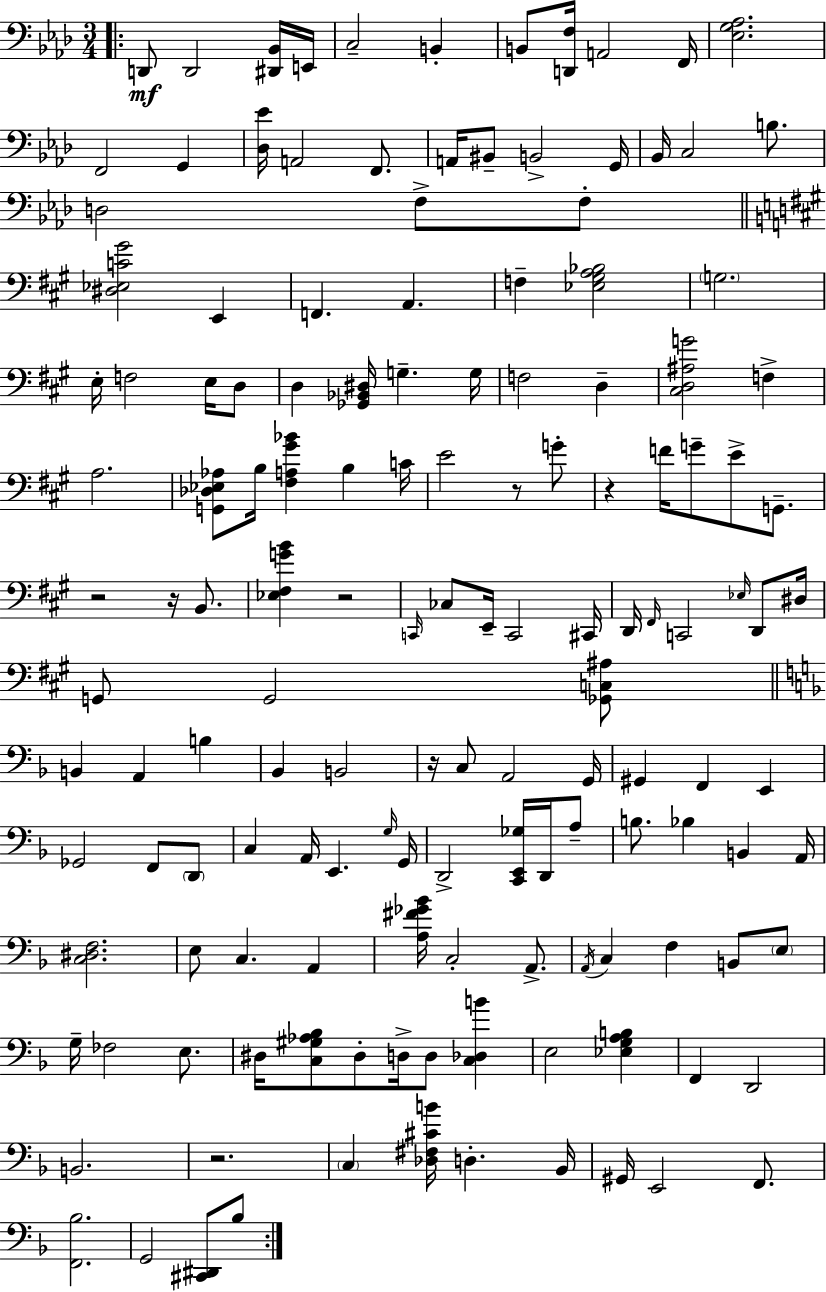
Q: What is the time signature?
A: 3/4